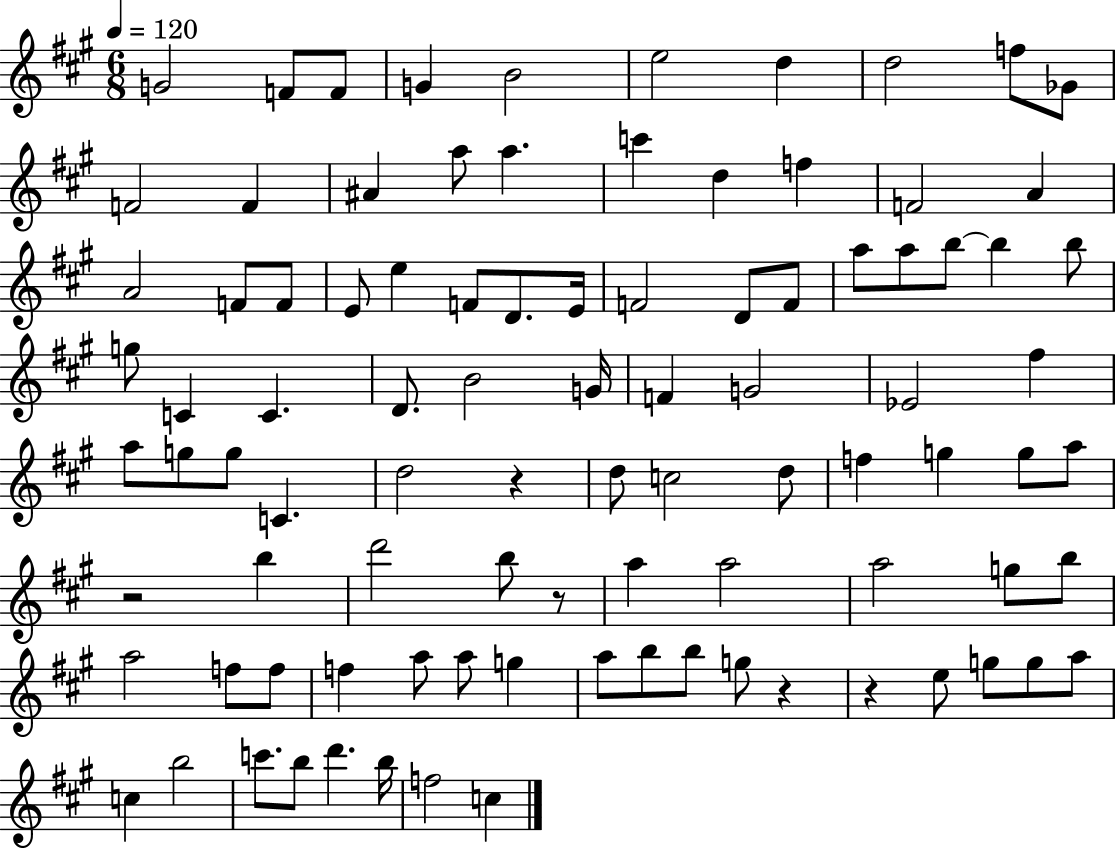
G4/h F4/e F4/e G4/q B4/h E5/h D5/q D5/h F5/e Gb4/e F4/h F4/q A#4/q A5/e A5/q. C6/q D5/q F5/q F4/h A4/q A4/h F4/e F4/e E4/e E5/q F4/e D4/e. E4/s F4/h D4/e F4/e A5/e A5/e B5/e B5/q B5/e G5/e C4/q C4/q. D4/e. B4/h G4/s F4/q G4/h Eb4/h F#5/q A5/e G5/e G5/e C4/q. D5/h R/q D5/e C5/h D5/e F5/q G5/q G5/e A5/e R/h B5/q D6/h B5/e R/e A5/q A5/h A5/h G5/e B5/e A5/h F5/e F5/e F5/q A5/e A5/e G5/q A5/e B5/e B5/e G5/e R/q R/q E5/e G5/e G5/e A5/e C5/q B5/h C6/e. B5/e D6/q. B5/s F5/h C5/q